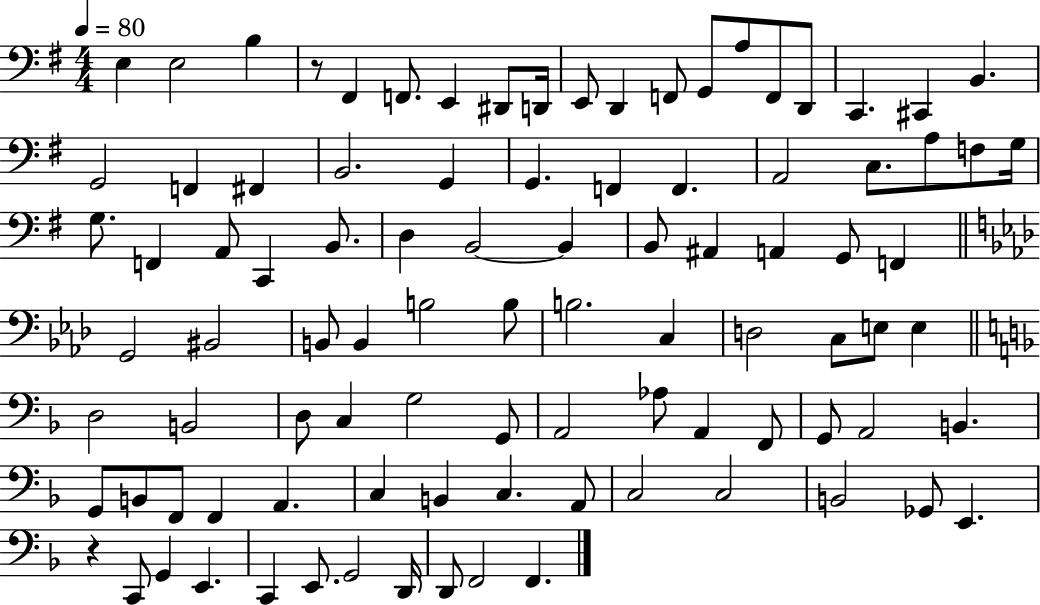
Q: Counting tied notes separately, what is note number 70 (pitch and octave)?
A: G2